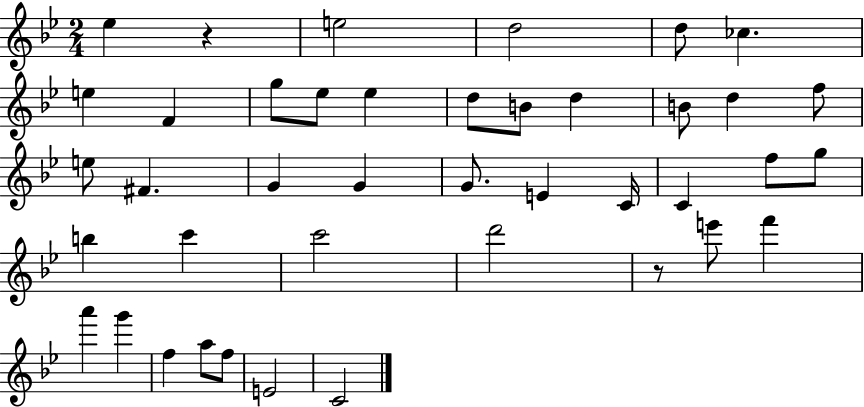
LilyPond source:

{
  \clef treble
  \numericTimeSignature
  \time 2/4
  \key bes \major
  ees''4 r4 | e''2 | d''2 | d''8 ces''4. | \break e''4 f'4 | g''8 ees''8 ees''4 | d''8 b'8 d''4 | b'8 d''4 f''8 | \break e''8 fis'4. | g'4 g'4 | g'8. e'4 c'16 | c'4 f''8 g''8 | \break b''4 c'''4 | c'''2 | d'''2 | r8 e'''8 f'''4 | \break a'''4 g'''4 | f''4 a''8 f''8 | e'2 | c'2 | \break \bar "|."
}